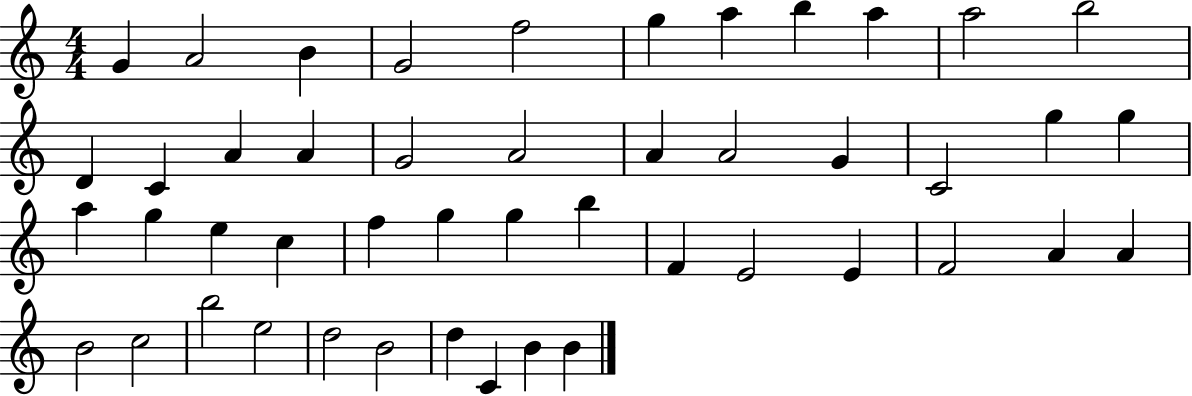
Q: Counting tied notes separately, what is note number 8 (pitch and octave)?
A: B5